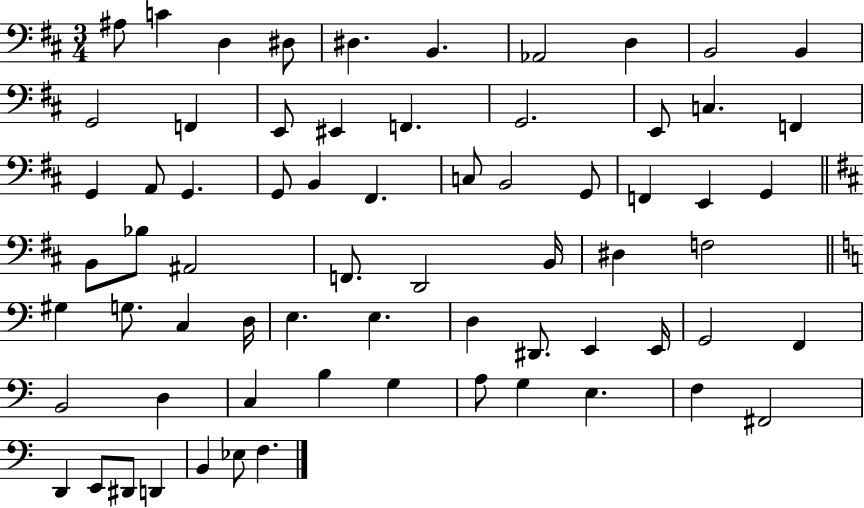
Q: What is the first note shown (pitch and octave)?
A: A#3